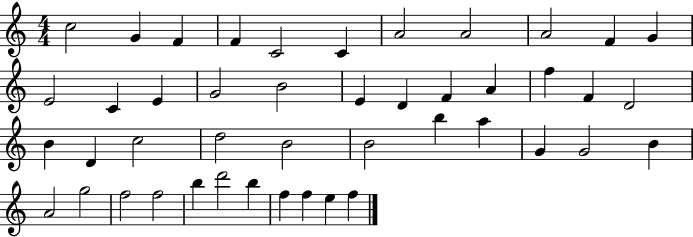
X:1
T:
M:4/4
L:1/8
K:C
c4 G2 F2 | F2 C4 C2 | A4 A4 | A4 F2 G2 |
E4 C2 E2 | G4 B4 | E2 D2 F2 A2 | f2 F2 D4 |
B2 D2 c4 | d4 B4 | B4 b2 a2 | G2 G4 B2 |
A4 g4 | f4 f4 | b2 d'4 b2 | f2 f2 e2 f2 |]